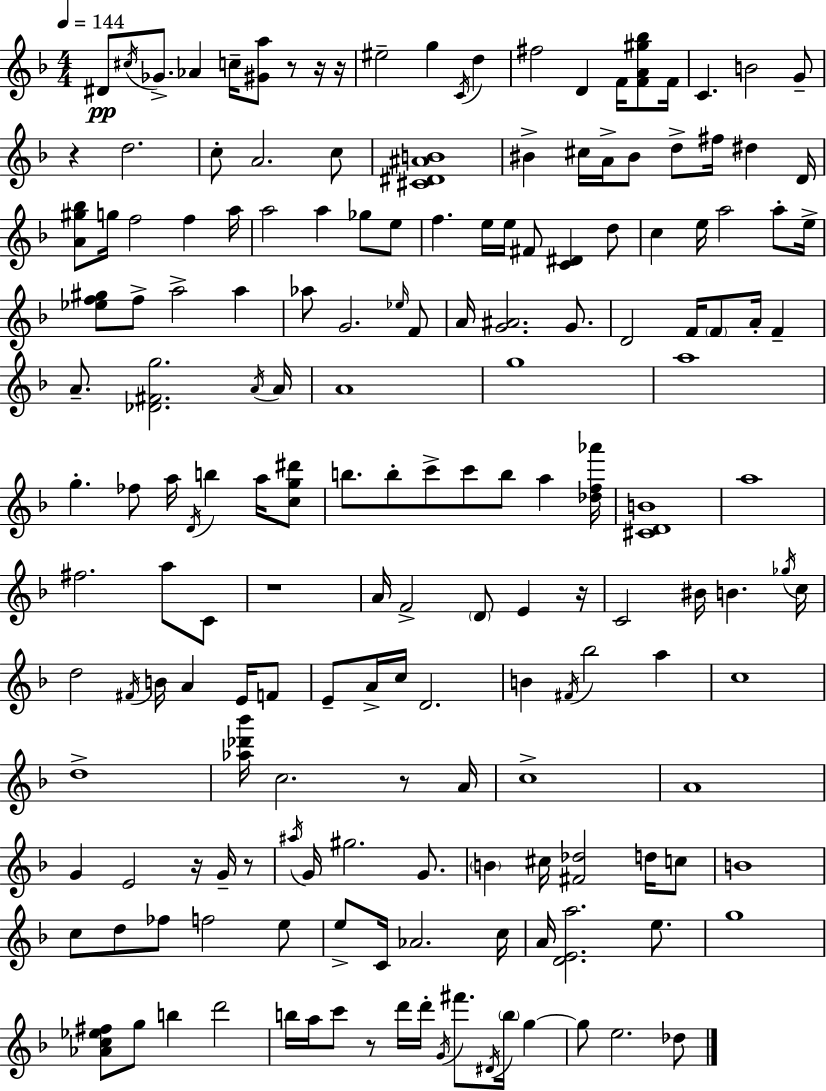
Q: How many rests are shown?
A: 10